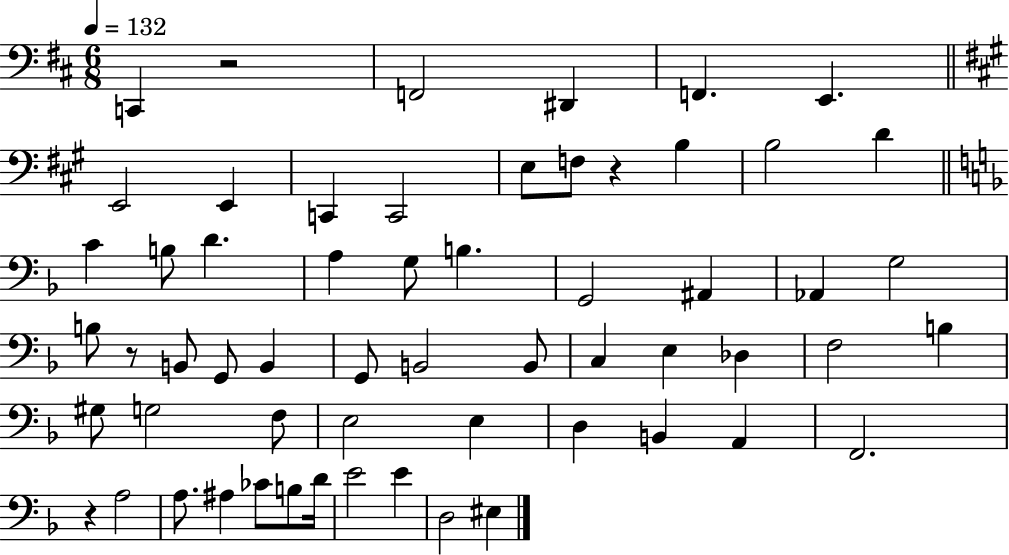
C2/q R/h F2/h D#2/q F2/q. E2/q. E2/h E2/q C2/q C2/h E3/e F3/e R/q B3/q B3/h D4/q C4/q B3/e D4/q. A3/q G3/e B3/q. G2/h A#2/q Ab2/q G3/h B3/e R/e B2/e G2/e B2/q G2/e B2/h B2/e C3/q E3/q Db3/q F3/h B3/q G#3/e G3/h F3/e E3/h E3/q D3/q B2/q A2/q F2/h. R/q A3/h A3/e. A#3/q Cb4/e B3/e D4/s E4/h E4/q D3/h E#3/q